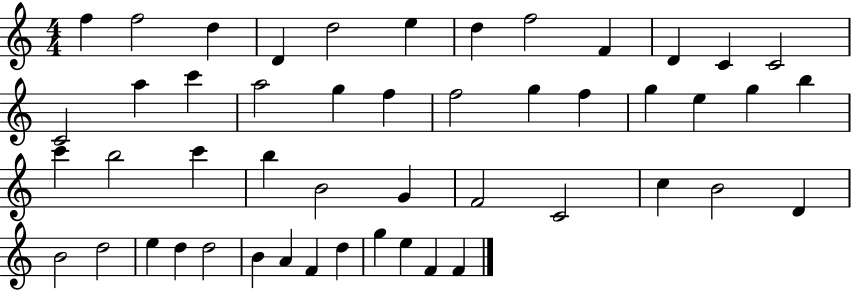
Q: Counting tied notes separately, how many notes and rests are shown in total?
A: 49